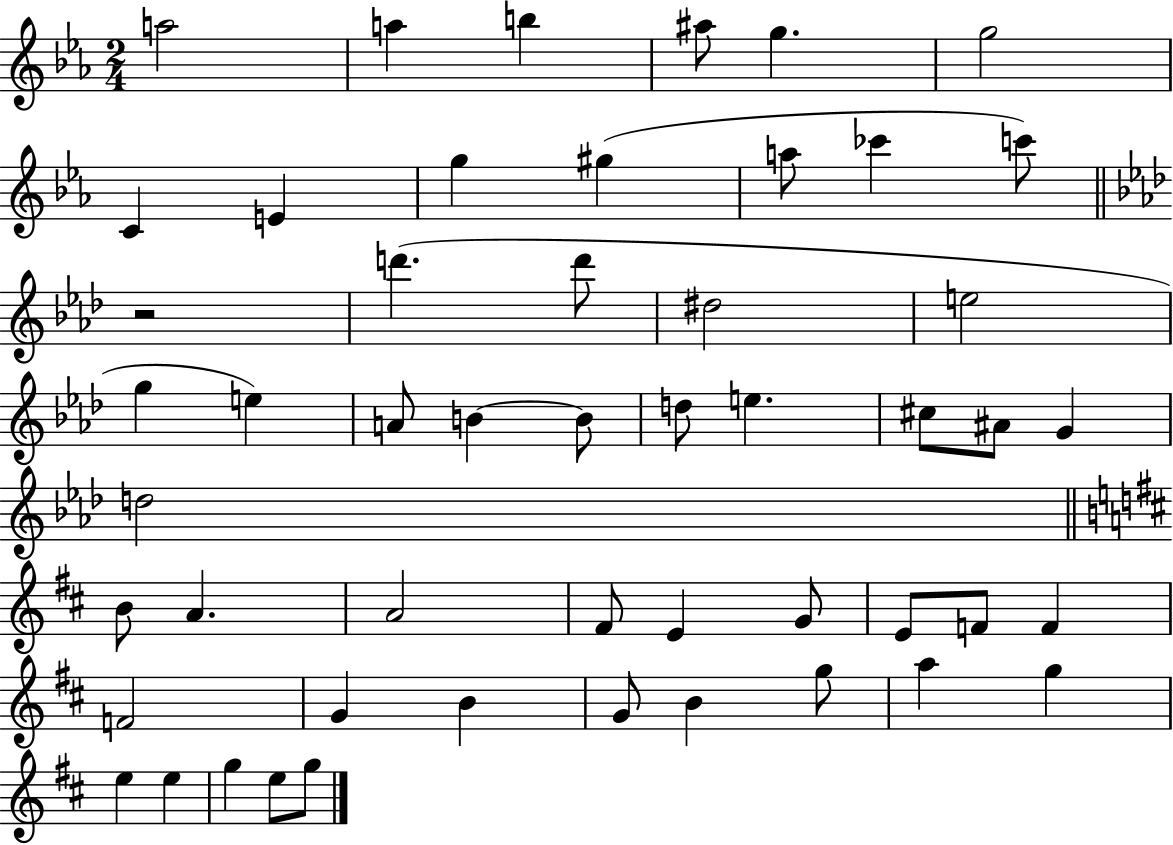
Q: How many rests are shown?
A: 1